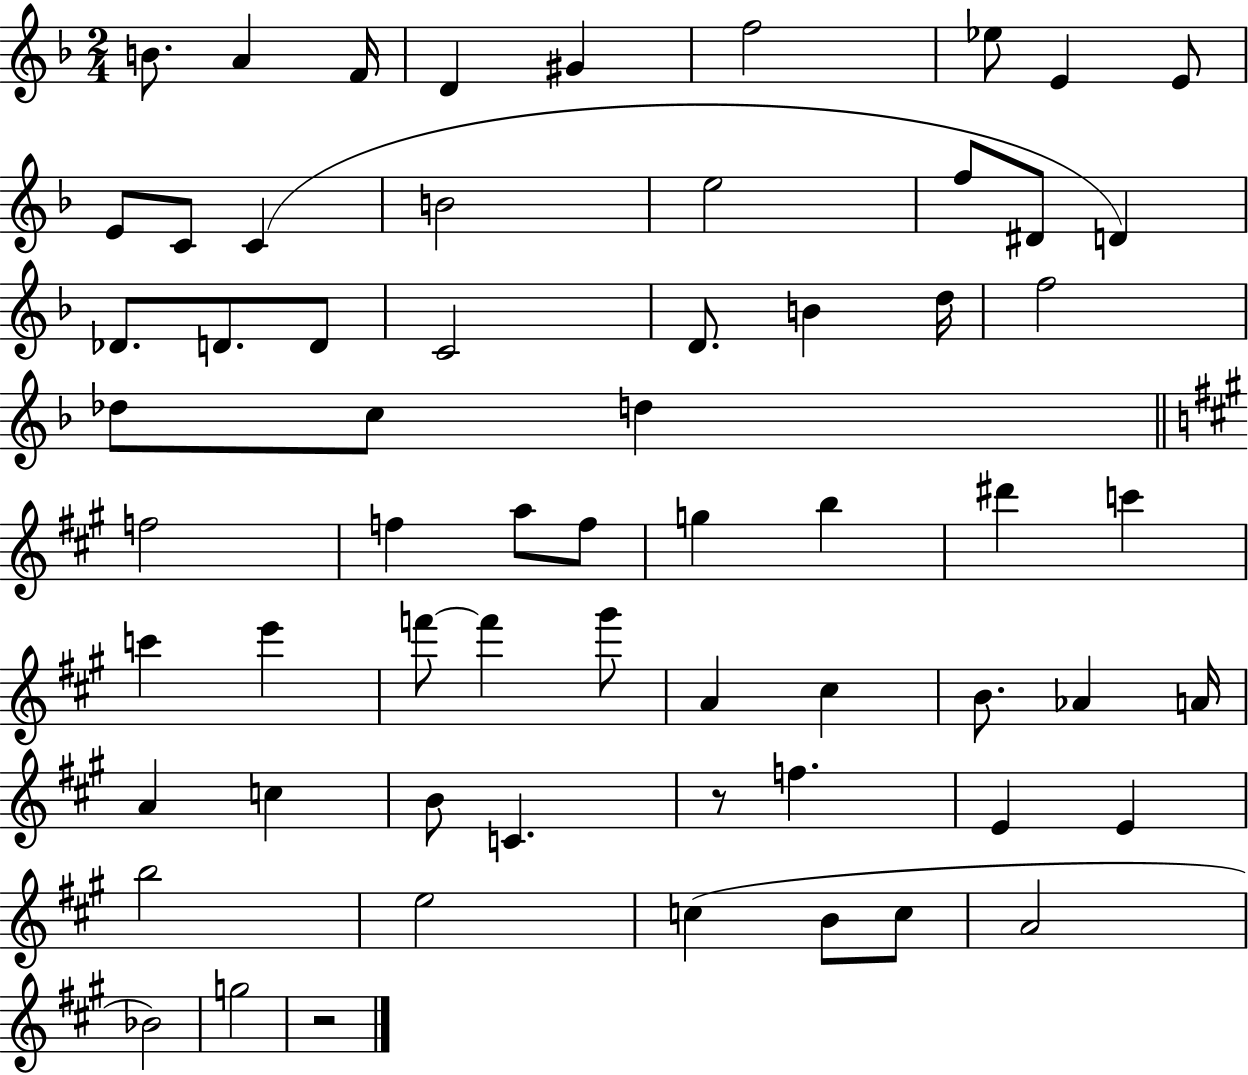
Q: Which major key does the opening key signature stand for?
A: F major